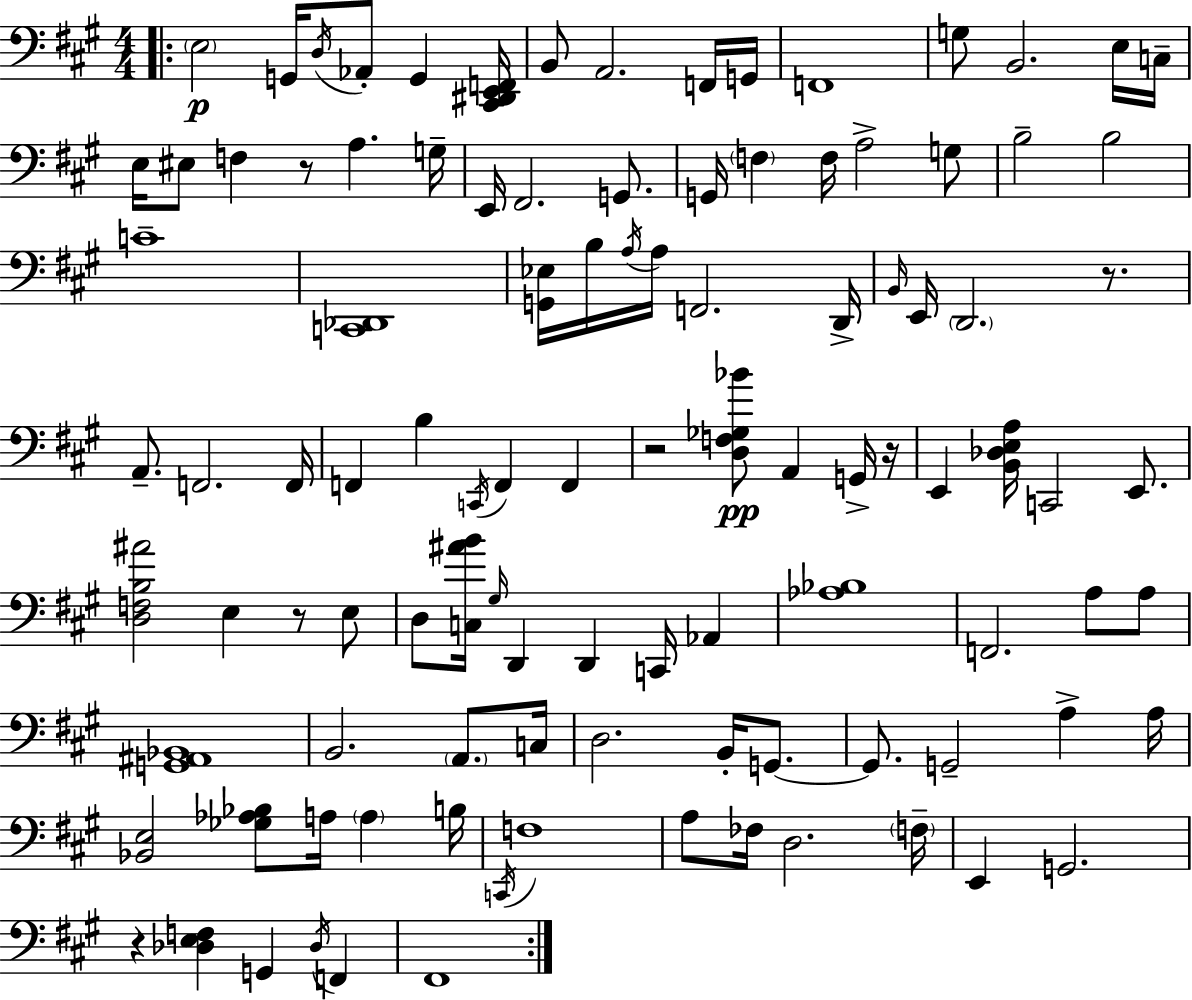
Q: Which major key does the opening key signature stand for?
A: A major